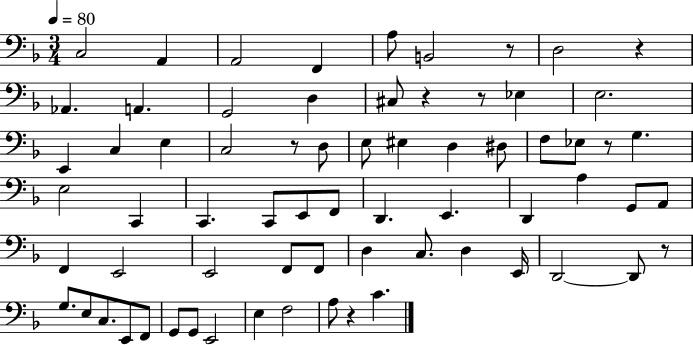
{
  \clef bass
  \numericTimeSignature
  \time 3/4
  \key f \major
  \tempo 4 = 80
  c2 a,4 | a,2 f,4 | a8 b,2 r8 | d2 r4 | \break aes,4. a,4. | g,2 d4 | cis8 r4 r8 ees4 | e2. | \break e,4 c4 e4 | c2 r8 d8 | e8 eis4 d4 dis8 | f8 ees8 r8 g4. | \break e2 c,4 | c,4. c,8 e,8 f,8 | d,4. e,4. | d,4 a4 g,8 a,8 | \break f,4 e,2 | e,2 f,8 f,8 | d4 c8. d4 e,16 | d,2~ d,8 r8 | \break g8. e8 c8. e,8 f,8 | g,8 g,8 e,2 | e4 f2 | a8 r4 c'4. | \break \bar "|."
}